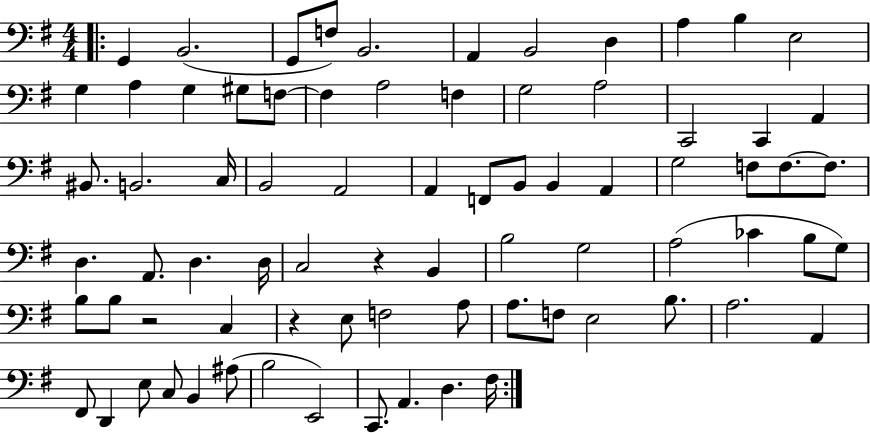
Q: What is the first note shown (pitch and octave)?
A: G2